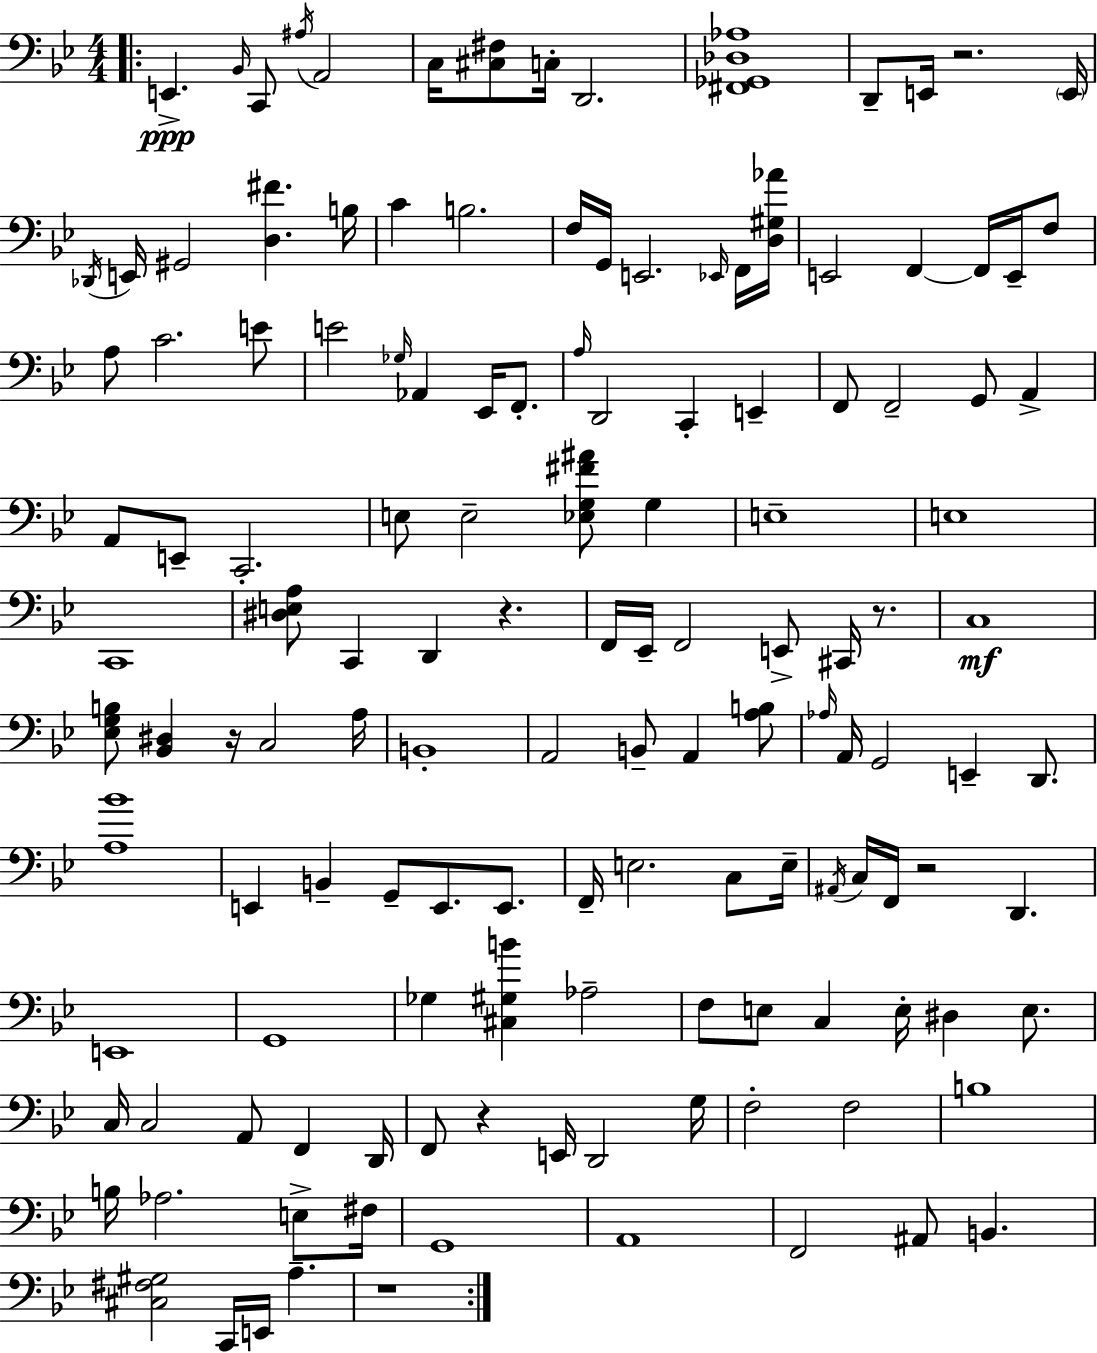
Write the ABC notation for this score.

X:1
T:
M:4/4
L:1/8
K:Bb clef=bass
|: !ppp!!accent!=E,,3 {B,,/2} C,, {/^A,/2} =A,,4 | C,/2 [^C,^F,] .=C,/2 D,,6 | [^F,,_G,,_D,_A,]8 | !tenuto!D,, =E,,/2 z6 =E,,/2 |
{/_D,,/2} =E,,/2 ^G,,4 [=D,^F]3 =B,/2 | C2 =B,6 | F,/2 G,,/2 =E,,6 {_E,,/2} F,,/2 [D,^G,_A]/2 | =E,,4 F,,2- F,,/2 !tenuto!=E,,/2 F, |
A, C6 =E | =E4 {_G,/2} _A,,2 _E,,/2 .F,,3/2 | {A,/2} D,,4 .C,,2 !tenuto!=E,,2 | F,, !tenuto!F,,4 G,, !accent!A,,2 |
A,, !tenuto!=E,, .C,,6 | =E, !tenuto!=E,4 [_E,G,^F^A] G,2 | !tenuto!=E,8 | =E,8 |
C,,8 | [^D,=E,A,] C,,2 =D,,2 z3 | F,,/2 !tenuto!E,,/2 F,,4 !accent!=E,, ^C,,/2 z3/2 | !mf!C,8 |
[E,G,=B,] [_B,,^D,]2 z/2 C,4 A,/2 | .=B,,8 | A,,4 !tenuto!=B,, A,,2 [A,=B,] | {_A,/2} =A,,/2 G,,4 !tenuto!=E,,2 D,,3/2 |
[A,B]8 | =E,,2 !tenuto!=B,,2 !tenuto!G,, =E,,3/2 =E,,3/2 | !tenuto!F,,/2 =E,6 C, !tenuto!=E,/2 | {/^A,,/2} C,/2 F,,/2 z4 D,,3 |
=E,,8 | G,,8 | _G,2 [^C,^G,=B]2 !tenuto!_A,4 | F, =E, C,2 .=E,/2 ^D,2 =E,3/2 |
C,/2 C,4 A,, F,,2 D,,/2 | F,, z2 =E,,/2 D,,4 G,/2 | .F,4 F,4 | =B,8 |
=B,/2 _A,6 !accent!=E, ^F,/2 | G,,8 | A,,8 | F,,4 ^A,, =B,,3 |
[^C,^F,^G,]4 =C,,/2 =E,,/2 !tenuto!A,3 | z8 :|